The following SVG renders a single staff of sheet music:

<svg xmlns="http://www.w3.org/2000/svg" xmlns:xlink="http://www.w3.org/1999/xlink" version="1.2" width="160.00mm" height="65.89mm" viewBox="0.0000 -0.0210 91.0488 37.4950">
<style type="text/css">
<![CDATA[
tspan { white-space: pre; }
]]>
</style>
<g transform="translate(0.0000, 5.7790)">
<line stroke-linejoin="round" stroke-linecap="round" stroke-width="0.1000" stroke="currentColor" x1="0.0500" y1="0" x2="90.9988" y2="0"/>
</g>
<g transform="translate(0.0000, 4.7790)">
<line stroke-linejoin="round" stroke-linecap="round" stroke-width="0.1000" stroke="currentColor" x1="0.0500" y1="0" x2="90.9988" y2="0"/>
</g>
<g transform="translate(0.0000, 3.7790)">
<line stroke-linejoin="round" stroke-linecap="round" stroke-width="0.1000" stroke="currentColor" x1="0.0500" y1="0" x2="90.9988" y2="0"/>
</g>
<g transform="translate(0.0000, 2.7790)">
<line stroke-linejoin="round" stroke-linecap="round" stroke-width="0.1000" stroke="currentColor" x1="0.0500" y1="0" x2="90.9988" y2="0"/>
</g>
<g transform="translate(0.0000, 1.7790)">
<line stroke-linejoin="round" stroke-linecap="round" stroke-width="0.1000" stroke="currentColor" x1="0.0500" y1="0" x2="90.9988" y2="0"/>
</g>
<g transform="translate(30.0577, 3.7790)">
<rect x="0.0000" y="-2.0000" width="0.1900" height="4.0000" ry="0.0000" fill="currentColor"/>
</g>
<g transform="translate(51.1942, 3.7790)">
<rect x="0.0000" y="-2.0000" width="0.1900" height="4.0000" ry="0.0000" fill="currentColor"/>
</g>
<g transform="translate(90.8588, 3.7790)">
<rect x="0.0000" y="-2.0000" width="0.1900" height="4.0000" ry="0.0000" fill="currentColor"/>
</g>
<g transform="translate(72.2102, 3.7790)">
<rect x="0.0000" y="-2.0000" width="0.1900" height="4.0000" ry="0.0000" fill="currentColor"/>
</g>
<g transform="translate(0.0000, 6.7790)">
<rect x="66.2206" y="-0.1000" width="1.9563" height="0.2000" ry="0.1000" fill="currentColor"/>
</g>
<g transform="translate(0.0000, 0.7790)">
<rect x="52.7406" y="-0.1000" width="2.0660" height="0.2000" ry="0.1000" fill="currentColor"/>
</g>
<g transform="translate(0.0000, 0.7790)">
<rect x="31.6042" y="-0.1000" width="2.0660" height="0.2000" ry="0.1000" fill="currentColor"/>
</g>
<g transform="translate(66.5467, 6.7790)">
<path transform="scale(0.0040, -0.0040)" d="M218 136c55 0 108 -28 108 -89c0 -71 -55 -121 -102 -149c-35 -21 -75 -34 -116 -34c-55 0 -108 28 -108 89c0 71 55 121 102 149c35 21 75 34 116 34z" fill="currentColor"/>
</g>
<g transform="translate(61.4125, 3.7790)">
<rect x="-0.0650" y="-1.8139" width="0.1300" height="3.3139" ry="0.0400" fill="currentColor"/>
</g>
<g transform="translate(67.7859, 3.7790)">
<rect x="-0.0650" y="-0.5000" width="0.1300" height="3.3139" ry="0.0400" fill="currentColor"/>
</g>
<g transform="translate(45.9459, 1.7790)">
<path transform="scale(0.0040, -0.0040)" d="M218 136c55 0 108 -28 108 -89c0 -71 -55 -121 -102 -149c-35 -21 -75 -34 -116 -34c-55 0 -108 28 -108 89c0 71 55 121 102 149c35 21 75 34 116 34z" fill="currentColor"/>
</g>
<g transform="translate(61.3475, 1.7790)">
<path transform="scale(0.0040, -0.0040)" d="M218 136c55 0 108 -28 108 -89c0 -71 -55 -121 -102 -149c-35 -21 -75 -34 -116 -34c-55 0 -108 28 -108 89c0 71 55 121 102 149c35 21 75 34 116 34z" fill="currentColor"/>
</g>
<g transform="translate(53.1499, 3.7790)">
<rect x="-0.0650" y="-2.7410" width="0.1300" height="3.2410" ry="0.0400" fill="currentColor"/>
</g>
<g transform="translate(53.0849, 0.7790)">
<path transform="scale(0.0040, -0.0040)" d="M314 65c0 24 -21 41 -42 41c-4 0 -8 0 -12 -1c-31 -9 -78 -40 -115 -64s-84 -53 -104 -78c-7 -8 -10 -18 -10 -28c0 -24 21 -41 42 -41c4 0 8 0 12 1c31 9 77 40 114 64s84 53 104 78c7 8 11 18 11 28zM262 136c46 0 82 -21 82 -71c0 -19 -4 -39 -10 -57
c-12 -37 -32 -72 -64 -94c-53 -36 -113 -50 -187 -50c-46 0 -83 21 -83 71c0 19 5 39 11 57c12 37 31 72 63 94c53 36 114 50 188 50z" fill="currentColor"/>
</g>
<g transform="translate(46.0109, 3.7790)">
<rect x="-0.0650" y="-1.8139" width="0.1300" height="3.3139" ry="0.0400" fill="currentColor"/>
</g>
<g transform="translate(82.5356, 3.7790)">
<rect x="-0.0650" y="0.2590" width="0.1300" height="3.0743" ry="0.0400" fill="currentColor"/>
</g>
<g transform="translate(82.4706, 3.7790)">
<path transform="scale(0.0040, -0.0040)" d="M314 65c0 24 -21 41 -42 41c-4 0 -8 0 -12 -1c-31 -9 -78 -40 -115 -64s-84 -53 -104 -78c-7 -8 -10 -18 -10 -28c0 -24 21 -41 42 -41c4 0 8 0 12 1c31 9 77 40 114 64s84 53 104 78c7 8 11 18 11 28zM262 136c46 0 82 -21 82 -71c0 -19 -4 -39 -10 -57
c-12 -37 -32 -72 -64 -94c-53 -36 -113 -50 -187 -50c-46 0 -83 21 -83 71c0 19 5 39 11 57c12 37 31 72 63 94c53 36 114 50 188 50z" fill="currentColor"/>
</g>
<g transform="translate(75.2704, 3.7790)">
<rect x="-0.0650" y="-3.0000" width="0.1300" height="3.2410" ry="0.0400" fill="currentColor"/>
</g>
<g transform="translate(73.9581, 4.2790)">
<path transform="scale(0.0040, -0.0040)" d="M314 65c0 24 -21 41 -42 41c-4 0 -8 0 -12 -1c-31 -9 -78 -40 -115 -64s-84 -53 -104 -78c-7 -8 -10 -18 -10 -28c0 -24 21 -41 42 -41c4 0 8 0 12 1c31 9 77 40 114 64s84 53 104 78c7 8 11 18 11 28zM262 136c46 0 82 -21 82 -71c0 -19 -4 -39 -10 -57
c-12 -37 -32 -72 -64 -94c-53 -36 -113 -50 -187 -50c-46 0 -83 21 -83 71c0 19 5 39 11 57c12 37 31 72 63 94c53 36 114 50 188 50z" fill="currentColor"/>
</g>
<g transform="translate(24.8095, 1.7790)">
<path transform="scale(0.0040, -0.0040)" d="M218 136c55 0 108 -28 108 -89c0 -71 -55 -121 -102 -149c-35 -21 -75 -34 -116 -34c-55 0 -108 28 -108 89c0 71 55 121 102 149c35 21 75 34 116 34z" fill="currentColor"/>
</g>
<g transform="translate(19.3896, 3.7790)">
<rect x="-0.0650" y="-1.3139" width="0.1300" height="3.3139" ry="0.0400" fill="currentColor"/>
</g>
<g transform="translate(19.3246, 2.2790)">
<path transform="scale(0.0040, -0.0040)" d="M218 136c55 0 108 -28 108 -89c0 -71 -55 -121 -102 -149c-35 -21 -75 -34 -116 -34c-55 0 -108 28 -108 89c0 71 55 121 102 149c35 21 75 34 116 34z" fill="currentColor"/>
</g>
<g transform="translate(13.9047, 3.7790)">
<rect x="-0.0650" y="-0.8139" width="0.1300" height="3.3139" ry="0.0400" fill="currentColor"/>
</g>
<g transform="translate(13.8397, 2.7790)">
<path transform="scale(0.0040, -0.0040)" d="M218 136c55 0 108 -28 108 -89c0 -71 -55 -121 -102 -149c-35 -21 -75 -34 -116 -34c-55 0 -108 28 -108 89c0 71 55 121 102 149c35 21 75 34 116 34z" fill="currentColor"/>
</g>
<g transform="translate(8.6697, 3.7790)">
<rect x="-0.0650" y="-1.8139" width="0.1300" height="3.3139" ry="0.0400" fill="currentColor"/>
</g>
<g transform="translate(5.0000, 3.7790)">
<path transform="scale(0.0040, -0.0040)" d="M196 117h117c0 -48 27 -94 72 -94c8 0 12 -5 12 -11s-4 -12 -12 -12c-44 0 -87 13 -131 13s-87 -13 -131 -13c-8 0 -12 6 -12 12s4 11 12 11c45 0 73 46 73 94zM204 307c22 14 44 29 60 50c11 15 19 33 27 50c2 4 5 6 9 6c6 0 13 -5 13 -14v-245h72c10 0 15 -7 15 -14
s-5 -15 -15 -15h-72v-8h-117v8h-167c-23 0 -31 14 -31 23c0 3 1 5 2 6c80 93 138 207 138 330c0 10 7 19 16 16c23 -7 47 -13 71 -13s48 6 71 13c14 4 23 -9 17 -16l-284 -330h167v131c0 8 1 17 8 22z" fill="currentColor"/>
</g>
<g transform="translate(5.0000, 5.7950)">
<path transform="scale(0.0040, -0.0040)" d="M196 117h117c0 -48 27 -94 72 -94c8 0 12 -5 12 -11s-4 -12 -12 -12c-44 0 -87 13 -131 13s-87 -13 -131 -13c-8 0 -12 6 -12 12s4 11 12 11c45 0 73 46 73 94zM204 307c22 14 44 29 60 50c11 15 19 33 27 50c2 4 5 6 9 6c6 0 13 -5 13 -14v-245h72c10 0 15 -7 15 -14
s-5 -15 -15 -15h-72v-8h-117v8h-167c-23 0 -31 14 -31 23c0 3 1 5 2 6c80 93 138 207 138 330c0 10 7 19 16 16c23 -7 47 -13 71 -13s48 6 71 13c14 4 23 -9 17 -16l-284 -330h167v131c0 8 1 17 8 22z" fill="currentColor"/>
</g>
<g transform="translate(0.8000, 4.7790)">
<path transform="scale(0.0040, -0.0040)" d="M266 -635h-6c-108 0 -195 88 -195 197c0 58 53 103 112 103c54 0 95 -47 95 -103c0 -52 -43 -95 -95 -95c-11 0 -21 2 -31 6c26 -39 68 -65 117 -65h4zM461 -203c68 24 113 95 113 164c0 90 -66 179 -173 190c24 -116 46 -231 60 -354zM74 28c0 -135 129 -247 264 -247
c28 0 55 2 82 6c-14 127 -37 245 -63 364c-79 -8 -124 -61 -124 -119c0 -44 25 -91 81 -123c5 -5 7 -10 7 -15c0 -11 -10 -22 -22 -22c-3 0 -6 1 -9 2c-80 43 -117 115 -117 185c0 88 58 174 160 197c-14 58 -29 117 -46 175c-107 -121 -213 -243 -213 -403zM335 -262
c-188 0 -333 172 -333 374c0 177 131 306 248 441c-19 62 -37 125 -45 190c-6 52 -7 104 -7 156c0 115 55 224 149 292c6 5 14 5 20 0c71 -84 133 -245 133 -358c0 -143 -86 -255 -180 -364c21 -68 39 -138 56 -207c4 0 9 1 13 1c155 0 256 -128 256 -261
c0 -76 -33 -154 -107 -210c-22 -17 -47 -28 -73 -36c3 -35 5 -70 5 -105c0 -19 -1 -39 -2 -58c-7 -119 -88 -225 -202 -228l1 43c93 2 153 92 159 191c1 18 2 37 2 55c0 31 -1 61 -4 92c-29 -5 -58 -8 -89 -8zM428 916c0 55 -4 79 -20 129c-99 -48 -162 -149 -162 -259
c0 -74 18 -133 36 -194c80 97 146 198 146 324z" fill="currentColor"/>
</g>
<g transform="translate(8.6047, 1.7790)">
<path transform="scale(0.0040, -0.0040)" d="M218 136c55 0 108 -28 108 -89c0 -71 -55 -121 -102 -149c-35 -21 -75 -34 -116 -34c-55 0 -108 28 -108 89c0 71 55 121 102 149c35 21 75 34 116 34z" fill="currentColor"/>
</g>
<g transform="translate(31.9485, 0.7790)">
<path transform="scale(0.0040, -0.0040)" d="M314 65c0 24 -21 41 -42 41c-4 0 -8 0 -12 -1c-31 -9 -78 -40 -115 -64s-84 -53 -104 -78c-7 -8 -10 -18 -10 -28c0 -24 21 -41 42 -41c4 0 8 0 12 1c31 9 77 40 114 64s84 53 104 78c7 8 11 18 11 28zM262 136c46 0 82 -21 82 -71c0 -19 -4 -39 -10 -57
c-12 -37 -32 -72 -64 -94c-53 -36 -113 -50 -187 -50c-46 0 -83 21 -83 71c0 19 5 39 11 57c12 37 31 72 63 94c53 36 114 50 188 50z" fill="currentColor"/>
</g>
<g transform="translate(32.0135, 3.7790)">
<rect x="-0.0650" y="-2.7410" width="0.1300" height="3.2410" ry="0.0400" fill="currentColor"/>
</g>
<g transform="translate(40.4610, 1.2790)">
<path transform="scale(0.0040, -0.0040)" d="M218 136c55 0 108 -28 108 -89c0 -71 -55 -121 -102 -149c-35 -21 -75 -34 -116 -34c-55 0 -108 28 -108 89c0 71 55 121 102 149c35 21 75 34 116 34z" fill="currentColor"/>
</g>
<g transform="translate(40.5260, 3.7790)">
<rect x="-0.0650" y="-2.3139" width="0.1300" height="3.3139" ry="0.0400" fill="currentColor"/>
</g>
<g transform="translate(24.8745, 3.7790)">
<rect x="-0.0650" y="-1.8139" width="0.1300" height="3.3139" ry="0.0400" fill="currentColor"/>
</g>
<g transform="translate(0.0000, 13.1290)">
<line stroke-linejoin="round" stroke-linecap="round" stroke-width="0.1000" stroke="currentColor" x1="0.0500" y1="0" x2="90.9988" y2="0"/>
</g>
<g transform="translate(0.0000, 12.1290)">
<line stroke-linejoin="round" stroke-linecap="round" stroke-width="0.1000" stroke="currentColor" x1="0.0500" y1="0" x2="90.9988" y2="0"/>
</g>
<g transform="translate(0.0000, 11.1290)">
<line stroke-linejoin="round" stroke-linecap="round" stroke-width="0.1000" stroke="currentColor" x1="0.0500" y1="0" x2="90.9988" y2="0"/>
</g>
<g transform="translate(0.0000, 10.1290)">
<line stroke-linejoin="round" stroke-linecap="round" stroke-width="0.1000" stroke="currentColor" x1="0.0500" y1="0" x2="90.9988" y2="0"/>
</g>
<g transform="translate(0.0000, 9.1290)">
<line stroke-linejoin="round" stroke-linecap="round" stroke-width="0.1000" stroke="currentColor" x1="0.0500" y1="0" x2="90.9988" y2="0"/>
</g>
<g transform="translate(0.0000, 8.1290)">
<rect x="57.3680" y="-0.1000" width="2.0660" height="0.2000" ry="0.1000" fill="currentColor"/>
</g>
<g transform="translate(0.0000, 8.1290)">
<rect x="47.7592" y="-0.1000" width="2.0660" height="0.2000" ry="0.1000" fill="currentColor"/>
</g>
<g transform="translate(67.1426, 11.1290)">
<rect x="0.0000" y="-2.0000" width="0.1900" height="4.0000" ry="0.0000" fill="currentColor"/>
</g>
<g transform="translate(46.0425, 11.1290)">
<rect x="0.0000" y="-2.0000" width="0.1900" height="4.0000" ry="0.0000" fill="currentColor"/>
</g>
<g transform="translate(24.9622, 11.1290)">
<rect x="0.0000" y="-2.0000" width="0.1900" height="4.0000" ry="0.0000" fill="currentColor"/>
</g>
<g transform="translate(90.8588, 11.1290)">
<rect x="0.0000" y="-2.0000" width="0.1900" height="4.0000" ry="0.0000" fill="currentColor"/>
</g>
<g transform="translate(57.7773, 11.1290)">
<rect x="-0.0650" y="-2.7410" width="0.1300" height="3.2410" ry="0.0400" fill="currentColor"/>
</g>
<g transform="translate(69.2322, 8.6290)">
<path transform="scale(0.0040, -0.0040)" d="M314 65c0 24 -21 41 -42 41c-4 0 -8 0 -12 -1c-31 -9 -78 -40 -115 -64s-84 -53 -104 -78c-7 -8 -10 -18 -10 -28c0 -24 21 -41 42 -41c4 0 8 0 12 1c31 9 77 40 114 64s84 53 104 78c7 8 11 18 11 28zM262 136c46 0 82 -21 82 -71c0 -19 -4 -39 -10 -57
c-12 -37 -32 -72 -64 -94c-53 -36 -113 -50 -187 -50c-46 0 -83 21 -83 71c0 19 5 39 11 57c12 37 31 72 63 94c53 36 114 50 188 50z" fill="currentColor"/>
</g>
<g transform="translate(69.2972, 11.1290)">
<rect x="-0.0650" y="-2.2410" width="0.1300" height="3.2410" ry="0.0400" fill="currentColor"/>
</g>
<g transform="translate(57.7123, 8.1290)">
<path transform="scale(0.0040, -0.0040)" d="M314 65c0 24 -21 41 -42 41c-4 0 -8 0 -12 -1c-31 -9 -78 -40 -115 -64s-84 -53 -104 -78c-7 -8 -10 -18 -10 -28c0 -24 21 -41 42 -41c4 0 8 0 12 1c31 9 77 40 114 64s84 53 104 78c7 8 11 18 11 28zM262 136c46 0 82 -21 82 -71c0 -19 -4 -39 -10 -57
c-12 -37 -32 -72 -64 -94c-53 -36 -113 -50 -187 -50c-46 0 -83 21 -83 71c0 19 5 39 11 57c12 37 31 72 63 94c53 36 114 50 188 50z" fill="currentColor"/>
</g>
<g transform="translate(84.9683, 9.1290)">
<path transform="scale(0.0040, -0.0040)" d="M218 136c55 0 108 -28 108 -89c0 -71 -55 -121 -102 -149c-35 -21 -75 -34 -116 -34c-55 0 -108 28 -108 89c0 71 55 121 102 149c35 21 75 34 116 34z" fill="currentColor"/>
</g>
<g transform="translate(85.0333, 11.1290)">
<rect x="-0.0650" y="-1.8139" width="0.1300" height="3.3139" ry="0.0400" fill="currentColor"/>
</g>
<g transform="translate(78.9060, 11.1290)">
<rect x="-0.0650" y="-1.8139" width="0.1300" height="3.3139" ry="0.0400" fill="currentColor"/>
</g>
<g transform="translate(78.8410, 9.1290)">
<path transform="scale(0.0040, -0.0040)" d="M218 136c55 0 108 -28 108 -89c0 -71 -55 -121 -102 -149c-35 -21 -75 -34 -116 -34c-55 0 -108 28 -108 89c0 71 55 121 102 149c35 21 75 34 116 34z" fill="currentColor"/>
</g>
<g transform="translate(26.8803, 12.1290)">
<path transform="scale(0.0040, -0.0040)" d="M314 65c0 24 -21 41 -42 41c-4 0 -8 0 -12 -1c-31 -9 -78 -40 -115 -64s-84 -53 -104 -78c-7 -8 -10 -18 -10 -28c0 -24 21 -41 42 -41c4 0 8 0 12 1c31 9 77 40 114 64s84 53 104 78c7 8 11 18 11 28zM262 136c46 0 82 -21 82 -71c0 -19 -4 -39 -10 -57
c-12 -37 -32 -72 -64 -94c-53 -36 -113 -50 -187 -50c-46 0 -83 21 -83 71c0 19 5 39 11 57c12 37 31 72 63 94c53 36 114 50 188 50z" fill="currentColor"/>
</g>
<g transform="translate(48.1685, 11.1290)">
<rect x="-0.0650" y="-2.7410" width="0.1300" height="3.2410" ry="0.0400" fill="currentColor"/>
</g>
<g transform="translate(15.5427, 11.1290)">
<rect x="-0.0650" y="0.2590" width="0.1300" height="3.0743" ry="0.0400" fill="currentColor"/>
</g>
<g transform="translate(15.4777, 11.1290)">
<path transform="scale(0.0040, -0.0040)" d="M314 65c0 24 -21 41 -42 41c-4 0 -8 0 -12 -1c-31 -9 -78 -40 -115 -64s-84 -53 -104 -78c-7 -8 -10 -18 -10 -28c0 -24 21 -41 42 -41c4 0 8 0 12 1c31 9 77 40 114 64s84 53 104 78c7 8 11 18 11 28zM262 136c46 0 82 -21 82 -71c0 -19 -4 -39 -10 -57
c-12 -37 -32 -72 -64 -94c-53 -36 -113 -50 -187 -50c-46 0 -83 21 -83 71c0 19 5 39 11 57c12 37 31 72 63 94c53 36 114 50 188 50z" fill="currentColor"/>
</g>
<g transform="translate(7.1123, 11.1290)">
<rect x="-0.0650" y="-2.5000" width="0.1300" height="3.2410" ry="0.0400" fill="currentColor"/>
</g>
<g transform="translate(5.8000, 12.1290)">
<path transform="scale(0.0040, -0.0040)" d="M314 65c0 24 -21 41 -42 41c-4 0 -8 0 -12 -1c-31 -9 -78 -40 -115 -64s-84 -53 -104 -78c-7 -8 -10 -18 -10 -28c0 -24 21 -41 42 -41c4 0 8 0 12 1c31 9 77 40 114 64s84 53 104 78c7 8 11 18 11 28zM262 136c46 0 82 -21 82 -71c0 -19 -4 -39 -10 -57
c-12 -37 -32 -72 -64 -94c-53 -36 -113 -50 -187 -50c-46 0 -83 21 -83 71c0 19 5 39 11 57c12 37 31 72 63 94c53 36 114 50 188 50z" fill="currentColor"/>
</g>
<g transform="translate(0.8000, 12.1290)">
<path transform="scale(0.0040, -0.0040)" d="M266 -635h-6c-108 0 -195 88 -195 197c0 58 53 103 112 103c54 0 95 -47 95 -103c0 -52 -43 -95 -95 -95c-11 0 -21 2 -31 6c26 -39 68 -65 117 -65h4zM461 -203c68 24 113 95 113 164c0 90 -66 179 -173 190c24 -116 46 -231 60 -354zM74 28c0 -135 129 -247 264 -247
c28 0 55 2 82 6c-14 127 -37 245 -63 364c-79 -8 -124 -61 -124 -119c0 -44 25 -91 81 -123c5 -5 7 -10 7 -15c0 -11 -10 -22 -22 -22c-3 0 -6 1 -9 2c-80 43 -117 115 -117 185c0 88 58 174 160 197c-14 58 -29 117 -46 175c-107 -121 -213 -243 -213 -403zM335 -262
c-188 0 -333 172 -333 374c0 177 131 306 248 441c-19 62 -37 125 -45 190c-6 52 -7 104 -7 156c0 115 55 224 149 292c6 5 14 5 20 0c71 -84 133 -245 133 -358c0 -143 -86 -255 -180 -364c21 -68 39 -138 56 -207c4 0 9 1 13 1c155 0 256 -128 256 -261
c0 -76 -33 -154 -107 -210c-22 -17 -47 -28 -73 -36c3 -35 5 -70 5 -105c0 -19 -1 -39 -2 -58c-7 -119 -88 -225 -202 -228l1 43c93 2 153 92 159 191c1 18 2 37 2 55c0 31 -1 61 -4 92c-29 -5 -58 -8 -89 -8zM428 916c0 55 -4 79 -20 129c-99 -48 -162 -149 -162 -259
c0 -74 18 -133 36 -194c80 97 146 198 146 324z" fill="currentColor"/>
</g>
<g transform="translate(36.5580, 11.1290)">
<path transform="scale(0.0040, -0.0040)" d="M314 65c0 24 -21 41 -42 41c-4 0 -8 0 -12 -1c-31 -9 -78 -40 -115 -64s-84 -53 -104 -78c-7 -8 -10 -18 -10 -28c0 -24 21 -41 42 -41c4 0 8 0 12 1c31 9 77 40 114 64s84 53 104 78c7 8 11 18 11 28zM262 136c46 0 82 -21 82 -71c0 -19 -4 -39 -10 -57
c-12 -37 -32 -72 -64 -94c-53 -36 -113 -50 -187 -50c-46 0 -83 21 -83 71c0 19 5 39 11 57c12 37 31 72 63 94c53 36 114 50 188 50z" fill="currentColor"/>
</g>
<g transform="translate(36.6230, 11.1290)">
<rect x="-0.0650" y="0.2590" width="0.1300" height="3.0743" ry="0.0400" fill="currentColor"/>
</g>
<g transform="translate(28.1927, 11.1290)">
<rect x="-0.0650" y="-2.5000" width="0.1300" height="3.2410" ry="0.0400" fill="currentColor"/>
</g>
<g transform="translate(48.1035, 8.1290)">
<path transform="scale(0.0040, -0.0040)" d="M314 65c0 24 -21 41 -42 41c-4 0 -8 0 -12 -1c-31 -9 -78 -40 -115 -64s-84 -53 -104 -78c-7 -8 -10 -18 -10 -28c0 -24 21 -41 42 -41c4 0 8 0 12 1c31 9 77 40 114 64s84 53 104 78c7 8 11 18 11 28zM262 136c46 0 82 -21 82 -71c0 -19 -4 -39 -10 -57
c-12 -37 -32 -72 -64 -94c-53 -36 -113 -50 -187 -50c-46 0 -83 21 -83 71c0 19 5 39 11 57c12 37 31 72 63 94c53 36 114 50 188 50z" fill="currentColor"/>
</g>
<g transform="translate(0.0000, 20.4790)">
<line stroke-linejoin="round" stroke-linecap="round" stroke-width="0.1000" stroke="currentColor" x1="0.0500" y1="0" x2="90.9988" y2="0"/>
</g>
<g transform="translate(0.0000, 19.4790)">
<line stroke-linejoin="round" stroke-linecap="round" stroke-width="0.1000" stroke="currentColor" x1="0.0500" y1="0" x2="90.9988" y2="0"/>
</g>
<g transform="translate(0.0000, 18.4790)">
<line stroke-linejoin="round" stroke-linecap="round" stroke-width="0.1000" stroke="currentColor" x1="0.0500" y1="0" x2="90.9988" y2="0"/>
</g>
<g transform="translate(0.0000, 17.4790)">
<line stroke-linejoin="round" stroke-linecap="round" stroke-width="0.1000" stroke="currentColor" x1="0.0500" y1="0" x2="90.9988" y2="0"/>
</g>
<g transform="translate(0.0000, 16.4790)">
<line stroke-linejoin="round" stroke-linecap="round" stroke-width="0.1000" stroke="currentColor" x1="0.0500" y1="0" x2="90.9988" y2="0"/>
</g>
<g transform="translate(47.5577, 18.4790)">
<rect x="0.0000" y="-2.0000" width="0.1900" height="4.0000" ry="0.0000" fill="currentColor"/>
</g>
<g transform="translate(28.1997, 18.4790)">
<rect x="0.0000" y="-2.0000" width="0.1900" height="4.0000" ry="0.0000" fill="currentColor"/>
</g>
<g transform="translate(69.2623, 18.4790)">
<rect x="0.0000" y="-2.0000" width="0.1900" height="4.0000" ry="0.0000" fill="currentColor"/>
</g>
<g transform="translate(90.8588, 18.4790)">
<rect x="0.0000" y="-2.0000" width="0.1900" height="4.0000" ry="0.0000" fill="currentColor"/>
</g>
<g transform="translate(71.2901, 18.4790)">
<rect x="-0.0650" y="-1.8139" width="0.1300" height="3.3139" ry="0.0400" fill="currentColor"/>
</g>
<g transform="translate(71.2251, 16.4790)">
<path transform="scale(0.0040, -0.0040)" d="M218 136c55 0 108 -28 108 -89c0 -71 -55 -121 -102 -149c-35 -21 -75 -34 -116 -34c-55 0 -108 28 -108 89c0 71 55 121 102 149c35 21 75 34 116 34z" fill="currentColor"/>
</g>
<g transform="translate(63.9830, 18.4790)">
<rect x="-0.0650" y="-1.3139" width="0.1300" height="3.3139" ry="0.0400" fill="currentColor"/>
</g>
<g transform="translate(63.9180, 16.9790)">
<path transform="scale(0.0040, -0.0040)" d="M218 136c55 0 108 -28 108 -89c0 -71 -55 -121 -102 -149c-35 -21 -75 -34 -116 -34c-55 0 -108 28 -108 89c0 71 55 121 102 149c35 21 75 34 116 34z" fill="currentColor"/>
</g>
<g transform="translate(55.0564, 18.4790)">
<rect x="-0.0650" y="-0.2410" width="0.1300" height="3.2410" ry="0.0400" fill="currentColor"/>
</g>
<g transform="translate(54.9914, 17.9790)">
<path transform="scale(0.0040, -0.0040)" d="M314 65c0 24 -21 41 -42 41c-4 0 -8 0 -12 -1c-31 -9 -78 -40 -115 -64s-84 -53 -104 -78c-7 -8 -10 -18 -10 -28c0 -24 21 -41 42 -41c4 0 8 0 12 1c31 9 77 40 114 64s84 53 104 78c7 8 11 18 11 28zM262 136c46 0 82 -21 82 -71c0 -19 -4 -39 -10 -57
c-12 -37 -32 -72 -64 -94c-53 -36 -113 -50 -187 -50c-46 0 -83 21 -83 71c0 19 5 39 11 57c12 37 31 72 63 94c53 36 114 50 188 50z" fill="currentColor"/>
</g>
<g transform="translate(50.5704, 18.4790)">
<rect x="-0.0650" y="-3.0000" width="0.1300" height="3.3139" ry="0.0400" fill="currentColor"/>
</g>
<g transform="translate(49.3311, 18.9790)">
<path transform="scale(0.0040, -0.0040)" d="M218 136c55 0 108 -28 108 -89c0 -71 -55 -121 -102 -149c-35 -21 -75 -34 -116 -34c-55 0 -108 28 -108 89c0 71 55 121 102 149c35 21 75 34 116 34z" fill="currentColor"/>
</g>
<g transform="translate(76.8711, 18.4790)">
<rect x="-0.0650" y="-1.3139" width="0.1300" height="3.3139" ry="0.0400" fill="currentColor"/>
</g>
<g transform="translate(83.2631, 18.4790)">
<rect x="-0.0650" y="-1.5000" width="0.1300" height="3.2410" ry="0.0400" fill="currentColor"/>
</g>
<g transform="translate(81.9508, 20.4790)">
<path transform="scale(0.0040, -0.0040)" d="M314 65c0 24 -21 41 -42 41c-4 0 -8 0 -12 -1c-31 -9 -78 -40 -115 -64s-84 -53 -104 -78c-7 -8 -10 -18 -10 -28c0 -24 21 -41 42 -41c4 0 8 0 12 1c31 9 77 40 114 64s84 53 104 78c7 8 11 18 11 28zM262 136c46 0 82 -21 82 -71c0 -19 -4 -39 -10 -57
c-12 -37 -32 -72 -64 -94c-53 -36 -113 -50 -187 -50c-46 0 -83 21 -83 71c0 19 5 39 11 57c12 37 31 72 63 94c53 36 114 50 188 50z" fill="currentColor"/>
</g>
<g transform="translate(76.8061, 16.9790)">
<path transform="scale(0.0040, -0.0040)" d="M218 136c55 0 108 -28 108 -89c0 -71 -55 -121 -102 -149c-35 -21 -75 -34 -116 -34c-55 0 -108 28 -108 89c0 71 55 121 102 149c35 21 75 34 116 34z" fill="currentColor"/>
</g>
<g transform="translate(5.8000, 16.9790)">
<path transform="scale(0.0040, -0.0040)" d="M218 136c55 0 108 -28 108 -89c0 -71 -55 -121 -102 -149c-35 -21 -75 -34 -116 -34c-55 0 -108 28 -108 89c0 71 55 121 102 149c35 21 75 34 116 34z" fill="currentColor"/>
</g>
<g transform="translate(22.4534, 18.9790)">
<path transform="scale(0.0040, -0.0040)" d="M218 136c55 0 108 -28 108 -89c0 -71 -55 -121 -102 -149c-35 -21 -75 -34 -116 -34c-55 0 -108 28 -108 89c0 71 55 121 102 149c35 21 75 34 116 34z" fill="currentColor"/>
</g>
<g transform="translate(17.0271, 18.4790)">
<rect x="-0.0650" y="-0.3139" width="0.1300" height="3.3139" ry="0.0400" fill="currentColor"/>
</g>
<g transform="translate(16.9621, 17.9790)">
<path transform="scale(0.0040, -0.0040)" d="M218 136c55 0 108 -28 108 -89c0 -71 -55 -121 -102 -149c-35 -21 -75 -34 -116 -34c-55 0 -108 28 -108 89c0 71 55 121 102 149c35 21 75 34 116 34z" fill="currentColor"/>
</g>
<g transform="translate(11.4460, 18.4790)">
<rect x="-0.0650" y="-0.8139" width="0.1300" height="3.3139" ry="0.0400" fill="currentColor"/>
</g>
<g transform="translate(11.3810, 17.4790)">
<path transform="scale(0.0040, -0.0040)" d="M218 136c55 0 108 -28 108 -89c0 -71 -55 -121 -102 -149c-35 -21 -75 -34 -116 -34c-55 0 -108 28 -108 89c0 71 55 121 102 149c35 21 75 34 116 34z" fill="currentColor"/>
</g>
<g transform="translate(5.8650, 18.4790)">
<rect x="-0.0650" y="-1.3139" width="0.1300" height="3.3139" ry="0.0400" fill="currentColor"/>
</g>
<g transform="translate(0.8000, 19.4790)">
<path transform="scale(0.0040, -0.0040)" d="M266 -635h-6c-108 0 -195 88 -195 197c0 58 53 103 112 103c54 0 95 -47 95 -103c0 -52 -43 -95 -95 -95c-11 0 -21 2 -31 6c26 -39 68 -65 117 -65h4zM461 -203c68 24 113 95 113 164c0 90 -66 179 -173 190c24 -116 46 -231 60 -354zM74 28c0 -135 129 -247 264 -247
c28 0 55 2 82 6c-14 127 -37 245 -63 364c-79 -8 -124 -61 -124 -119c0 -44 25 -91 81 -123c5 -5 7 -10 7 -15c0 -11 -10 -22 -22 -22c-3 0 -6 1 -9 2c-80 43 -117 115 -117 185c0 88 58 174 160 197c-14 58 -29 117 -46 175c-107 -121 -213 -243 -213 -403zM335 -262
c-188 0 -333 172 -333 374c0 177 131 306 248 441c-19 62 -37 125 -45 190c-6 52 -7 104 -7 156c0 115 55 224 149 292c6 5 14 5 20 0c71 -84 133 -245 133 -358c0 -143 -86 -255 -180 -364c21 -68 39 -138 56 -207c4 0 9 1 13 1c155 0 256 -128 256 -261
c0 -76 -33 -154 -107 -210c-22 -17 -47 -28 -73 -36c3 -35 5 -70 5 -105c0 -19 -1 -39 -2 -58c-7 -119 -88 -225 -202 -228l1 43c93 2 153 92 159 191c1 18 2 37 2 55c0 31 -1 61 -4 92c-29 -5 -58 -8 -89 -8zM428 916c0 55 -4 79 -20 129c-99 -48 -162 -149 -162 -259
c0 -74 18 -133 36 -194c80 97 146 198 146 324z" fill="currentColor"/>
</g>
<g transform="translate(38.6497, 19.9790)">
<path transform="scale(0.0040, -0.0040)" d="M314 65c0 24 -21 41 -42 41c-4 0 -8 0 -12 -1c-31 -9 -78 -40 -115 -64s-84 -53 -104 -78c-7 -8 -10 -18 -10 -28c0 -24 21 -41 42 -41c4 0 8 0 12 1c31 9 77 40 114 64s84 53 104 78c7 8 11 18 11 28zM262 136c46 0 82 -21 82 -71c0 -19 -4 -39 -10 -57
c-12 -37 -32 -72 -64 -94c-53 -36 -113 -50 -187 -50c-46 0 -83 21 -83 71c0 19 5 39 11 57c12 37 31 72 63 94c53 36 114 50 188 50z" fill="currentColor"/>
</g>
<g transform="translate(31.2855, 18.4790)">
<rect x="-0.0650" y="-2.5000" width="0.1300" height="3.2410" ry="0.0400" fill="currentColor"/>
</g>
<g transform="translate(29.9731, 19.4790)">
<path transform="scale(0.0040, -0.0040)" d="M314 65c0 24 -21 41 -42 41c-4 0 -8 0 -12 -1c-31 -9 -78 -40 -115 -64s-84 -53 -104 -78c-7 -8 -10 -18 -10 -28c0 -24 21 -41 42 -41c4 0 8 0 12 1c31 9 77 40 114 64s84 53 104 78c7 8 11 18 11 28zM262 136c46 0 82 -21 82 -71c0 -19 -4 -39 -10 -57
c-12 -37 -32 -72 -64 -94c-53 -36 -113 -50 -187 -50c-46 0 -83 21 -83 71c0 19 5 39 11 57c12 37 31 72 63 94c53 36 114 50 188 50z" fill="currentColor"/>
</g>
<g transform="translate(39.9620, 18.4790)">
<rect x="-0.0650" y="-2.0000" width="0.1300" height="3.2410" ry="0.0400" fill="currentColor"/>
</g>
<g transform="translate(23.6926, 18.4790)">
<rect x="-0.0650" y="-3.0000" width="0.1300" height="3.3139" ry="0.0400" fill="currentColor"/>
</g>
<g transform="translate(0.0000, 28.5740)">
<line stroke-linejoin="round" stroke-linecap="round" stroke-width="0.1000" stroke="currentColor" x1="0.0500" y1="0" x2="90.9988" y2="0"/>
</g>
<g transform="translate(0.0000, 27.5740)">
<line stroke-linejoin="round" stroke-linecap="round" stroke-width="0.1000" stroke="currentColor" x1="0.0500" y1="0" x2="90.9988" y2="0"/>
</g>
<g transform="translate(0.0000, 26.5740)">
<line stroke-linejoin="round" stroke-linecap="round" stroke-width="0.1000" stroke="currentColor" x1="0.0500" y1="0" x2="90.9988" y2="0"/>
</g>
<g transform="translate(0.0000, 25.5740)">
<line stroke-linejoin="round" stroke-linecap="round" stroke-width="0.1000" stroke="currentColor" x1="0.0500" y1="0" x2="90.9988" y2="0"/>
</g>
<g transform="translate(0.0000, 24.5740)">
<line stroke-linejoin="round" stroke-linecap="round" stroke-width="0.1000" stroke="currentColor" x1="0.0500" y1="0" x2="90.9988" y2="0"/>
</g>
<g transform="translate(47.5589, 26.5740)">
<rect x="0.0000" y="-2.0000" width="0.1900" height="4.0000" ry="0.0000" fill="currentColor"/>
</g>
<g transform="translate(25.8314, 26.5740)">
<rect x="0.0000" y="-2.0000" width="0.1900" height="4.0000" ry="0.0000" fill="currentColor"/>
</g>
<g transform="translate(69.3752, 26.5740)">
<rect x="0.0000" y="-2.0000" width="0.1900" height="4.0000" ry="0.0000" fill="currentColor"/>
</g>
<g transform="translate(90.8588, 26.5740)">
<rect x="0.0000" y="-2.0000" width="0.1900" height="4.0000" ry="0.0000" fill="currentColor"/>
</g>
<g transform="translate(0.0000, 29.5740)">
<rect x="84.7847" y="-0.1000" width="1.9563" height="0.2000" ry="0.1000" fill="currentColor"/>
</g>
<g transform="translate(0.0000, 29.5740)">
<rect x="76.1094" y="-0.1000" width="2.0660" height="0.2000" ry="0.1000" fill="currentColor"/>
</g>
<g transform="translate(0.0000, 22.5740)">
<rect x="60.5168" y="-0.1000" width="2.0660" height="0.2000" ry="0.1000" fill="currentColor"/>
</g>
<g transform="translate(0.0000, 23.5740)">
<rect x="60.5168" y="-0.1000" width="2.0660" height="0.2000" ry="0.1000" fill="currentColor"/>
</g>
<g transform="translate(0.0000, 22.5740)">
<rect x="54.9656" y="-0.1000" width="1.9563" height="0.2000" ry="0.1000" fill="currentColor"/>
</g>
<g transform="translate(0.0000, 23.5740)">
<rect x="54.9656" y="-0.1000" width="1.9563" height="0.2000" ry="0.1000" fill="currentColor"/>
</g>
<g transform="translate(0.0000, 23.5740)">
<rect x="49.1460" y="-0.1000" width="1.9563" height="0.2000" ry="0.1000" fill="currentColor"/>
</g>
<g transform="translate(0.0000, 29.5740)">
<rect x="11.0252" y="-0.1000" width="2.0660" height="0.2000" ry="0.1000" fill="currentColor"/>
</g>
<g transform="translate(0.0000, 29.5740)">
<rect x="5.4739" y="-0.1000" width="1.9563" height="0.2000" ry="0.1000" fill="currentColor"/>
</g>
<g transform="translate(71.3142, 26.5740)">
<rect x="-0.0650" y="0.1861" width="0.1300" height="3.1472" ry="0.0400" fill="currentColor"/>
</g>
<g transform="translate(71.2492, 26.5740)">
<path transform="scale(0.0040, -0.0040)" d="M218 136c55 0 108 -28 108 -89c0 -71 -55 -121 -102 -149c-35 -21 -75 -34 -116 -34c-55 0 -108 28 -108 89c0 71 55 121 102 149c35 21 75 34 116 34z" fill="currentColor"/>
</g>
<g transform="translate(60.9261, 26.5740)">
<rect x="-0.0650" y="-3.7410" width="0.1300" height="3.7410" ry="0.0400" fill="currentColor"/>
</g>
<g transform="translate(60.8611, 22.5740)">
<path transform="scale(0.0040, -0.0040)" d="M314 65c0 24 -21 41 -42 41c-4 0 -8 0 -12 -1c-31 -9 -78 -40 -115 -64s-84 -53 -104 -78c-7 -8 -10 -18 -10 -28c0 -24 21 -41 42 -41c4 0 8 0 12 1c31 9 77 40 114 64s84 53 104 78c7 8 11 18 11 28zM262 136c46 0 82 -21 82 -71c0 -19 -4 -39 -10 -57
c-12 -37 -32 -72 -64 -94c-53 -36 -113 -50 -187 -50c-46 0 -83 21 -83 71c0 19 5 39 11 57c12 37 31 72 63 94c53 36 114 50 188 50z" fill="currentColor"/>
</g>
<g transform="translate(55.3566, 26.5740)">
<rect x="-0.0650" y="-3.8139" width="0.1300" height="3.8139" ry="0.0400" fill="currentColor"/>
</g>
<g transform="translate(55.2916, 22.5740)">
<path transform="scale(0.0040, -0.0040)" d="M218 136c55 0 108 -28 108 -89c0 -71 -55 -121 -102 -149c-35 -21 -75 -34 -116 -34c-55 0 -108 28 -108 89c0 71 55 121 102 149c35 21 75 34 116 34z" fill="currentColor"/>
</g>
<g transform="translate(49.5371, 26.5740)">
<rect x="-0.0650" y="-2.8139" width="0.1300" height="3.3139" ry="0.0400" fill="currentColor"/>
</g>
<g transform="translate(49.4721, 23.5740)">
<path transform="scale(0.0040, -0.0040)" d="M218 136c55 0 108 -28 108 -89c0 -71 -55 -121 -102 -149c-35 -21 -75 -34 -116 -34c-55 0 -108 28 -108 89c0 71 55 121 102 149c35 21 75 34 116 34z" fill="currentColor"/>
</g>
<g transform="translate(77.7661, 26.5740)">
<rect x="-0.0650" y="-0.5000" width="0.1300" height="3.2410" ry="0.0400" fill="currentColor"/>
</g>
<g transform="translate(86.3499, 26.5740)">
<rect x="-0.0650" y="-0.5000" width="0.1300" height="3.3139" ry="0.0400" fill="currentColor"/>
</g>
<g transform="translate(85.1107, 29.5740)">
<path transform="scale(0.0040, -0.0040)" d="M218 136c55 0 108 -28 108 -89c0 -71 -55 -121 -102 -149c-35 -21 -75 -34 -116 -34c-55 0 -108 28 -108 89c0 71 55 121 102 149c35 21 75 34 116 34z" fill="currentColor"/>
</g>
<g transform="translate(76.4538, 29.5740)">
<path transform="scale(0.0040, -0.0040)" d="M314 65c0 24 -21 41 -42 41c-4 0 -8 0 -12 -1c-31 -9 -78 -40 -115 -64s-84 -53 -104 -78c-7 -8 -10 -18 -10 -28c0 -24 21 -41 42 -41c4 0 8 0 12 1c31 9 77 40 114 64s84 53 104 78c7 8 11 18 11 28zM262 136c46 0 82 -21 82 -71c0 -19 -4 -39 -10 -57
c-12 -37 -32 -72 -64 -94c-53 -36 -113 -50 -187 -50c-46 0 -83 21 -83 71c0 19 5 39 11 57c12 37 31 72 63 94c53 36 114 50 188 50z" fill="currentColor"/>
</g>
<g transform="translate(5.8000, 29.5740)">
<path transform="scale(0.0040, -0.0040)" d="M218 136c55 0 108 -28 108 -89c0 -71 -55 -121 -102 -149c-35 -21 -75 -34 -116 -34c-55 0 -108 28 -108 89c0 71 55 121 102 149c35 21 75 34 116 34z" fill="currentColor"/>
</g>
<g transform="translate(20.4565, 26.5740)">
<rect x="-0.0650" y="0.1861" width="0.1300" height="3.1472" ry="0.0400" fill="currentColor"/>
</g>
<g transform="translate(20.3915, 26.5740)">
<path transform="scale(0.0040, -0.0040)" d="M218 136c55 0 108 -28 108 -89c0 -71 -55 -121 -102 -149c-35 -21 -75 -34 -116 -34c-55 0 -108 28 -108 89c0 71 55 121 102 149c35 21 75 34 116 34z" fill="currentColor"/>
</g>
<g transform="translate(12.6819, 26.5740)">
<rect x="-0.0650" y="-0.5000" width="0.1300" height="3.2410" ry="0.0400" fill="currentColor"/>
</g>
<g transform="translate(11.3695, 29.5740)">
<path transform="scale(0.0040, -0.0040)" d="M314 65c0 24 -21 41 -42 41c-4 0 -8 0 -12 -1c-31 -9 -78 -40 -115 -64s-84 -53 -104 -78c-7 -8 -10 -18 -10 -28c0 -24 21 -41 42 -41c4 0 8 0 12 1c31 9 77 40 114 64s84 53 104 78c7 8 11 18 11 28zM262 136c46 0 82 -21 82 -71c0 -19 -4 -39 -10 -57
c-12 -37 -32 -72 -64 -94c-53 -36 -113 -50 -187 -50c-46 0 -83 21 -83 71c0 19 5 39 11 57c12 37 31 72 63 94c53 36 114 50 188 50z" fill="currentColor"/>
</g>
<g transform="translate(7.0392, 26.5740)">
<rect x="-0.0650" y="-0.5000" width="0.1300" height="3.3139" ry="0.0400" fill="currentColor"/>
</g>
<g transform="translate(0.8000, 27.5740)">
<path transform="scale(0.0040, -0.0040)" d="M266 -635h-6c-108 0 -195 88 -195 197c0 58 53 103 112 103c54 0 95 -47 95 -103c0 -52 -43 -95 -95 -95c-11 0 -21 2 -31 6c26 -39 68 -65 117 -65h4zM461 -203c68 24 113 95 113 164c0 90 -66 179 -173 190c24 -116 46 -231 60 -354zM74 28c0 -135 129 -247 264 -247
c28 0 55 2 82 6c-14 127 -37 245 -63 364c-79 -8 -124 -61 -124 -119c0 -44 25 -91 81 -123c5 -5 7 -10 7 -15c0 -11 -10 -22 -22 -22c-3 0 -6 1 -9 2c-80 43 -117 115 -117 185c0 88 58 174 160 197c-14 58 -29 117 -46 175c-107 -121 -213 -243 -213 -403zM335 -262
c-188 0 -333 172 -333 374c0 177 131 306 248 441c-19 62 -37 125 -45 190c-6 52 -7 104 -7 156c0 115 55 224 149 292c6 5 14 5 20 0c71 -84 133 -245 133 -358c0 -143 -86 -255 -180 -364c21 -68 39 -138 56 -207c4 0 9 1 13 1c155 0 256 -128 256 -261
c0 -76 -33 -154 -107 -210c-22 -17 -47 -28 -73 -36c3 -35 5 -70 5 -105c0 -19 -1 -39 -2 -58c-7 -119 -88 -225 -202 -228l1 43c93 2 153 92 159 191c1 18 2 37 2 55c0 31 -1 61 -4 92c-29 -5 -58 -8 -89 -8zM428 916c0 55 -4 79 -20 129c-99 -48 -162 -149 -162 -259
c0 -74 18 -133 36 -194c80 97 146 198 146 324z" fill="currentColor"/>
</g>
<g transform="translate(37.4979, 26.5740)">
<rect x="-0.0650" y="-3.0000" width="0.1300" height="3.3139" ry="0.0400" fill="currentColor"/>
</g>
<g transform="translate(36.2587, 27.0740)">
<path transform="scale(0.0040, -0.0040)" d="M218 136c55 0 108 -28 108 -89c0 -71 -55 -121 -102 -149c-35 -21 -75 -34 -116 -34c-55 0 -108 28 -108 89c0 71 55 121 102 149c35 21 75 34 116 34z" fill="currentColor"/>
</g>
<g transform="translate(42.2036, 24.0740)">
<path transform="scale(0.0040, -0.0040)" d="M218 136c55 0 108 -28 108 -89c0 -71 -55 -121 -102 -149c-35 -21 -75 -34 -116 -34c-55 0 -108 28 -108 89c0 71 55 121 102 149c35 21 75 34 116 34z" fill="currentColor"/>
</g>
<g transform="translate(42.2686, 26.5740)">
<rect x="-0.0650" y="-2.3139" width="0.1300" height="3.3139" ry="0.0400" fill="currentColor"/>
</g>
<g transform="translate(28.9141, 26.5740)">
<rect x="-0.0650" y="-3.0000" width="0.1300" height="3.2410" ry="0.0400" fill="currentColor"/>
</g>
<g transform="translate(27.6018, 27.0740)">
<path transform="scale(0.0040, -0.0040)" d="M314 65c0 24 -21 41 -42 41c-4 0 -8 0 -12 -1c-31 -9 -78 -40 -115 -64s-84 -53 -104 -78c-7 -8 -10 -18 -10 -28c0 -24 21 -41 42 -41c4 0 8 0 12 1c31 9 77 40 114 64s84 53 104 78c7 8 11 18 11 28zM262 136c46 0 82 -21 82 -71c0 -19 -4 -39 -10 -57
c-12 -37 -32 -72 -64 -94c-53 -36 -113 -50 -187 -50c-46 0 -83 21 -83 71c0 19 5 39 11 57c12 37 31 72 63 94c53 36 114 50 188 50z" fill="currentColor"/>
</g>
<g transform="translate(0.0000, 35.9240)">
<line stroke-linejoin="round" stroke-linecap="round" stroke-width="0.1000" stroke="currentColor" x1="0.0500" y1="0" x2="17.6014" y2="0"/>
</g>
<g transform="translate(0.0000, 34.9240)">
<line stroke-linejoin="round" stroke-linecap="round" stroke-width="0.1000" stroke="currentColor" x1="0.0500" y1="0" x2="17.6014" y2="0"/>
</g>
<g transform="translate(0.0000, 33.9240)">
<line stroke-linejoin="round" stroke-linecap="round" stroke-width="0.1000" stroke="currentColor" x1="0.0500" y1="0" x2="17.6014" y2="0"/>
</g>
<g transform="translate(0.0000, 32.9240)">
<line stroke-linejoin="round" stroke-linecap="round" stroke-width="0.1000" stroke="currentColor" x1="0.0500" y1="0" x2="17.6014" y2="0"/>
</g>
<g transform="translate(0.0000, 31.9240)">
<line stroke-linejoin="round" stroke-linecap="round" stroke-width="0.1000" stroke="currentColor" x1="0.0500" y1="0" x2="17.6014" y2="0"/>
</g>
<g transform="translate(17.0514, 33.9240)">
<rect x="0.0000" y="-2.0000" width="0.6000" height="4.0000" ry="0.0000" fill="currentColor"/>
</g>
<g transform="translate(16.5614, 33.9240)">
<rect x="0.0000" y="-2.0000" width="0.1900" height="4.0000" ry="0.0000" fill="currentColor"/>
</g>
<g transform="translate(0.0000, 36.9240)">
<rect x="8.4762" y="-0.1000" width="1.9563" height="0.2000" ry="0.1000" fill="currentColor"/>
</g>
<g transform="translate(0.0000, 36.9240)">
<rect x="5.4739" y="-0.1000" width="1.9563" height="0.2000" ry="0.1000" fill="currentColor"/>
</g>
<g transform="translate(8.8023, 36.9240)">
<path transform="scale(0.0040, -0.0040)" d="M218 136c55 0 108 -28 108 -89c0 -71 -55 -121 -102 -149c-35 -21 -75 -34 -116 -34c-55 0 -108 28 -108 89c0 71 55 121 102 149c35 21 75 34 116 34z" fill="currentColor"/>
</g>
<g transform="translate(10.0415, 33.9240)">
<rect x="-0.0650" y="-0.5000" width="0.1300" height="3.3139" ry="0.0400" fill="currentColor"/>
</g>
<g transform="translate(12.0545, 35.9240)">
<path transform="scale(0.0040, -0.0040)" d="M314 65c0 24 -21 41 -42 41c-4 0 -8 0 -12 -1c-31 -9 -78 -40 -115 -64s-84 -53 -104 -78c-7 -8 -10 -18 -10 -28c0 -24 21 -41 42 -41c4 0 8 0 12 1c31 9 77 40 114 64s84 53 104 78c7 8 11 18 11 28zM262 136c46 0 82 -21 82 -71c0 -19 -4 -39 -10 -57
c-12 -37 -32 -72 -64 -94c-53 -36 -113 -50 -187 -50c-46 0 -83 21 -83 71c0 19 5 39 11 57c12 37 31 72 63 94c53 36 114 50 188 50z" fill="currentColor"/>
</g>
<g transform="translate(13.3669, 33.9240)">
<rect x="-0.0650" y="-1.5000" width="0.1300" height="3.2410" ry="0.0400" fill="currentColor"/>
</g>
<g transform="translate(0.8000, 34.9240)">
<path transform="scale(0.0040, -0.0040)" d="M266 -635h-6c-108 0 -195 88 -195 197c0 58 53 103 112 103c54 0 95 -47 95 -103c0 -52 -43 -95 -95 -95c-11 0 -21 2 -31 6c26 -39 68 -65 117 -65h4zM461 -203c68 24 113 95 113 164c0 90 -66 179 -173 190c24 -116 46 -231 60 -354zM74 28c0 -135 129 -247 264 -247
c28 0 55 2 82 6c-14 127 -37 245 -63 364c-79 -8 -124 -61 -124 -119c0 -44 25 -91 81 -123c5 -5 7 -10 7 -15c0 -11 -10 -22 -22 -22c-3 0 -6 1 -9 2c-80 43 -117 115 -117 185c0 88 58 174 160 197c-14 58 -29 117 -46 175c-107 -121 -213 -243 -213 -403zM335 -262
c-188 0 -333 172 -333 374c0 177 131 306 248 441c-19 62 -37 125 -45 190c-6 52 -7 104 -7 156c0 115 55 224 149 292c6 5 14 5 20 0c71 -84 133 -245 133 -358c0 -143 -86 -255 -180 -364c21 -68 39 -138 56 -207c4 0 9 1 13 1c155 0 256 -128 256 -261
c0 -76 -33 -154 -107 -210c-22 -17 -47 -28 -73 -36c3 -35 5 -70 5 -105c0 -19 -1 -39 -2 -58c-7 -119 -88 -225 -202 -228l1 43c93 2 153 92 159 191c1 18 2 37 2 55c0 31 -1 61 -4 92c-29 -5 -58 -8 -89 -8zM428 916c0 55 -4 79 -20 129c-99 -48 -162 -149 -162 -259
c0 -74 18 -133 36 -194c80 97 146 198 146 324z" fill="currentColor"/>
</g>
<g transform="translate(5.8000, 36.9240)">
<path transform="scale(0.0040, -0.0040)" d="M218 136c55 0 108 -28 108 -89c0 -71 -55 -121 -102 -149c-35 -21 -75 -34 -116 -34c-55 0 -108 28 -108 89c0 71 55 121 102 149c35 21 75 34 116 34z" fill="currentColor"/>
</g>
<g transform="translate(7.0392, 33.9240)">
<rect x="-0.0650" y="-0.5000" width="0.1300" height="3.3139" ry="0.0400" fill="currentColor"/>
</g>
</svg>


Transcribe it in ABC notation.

X:1
T:
M:4/4
L:1/8
K:C
f2 d2 e2 f2 | a4 g2 f2 | a4 f2 C2 | A4 B4 |
G4 B4 | G4 B4 | a4 a4 | g4 f2 f2 |
e2 d2 c2 A2 | G4 F4 | A2 c4 e2 | f2 e2 E4 |
C2 C4 B2 | A4 A2 g2 | a2 c'2 c'4 | B2 C4 C2 |
C2 C2 E4 |]